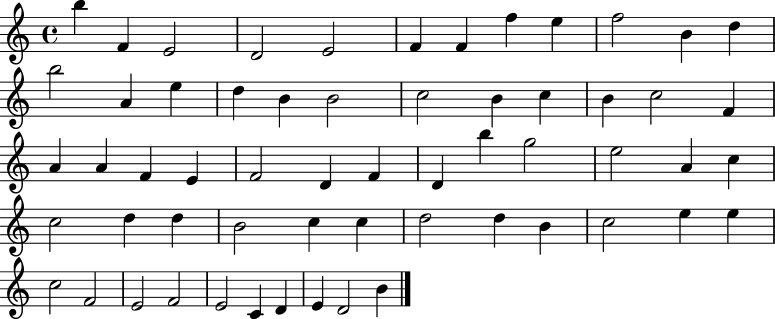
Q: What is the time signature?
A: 4/4